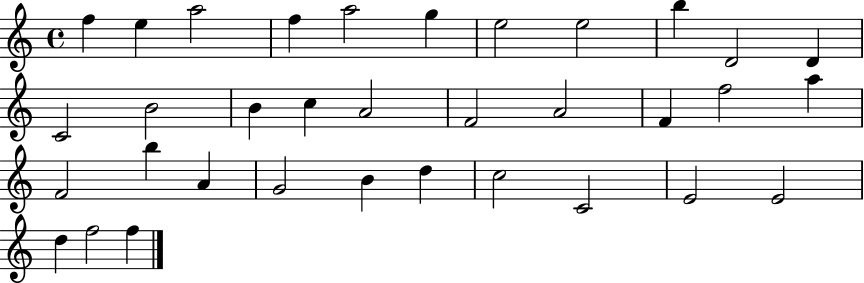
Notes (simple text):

F5/q E5/q A5/h F5/q A5/h G5/q E5/h E5/h B5/q D4/h D4/q C4/h B4/h B4/q C5/q A4/h F4/h A4/h F4/q F5/h A5/q F4/h B5/q A4/q G4/h B4/q D5/q C5/h C4/h E4/h E4/h D5/q F5/h F5/q